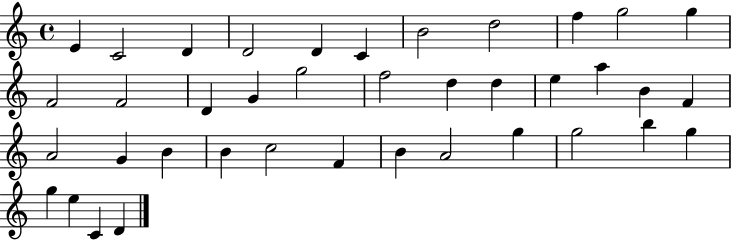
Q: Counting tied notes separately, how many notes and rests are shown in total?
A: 39